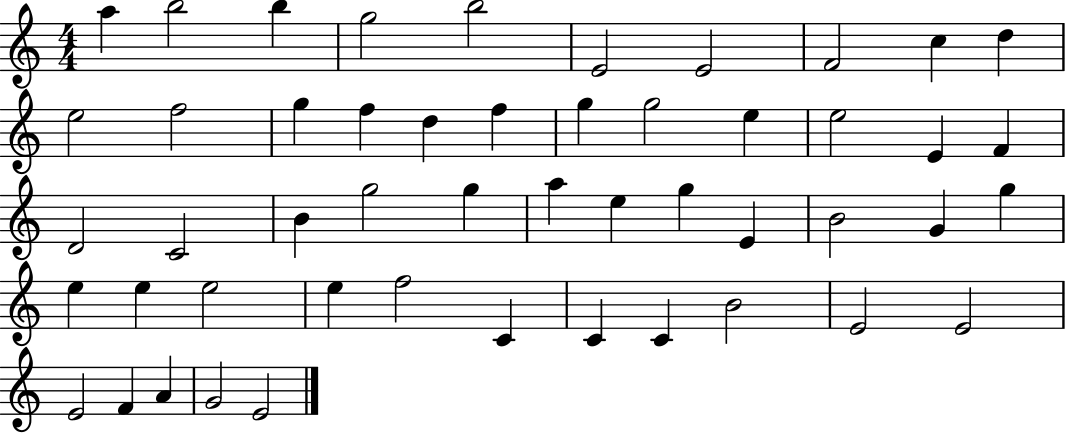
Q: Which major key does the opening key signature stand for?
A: C major